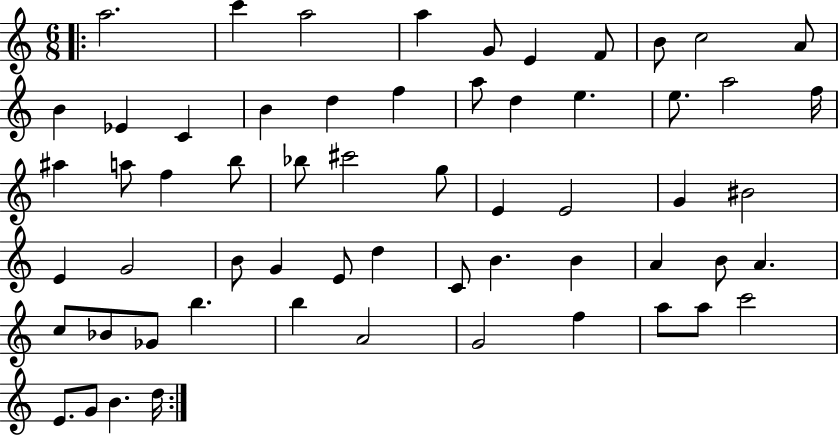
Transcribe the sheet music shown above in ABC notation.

X:1
T:
M:6/8
L:1/8
K:C
|: a6 | c'2 a4 | a2 G E2 F | B c4 A |
B2 _E2 C2 | B2 d2 f2 | a d2 e3 | e3/2 a4 f/2 |
^a2 =a f2 b | _b ^c'4 g | E2 E4 | G2 ^B4 |
E2 G4 | B G2 E d2 | C B3 B2 | A2 B A3 |
c _B _G =b3 | b2 A4 | G4 f2 | a a c'4 |
E3/2 G B3 d/2 :|